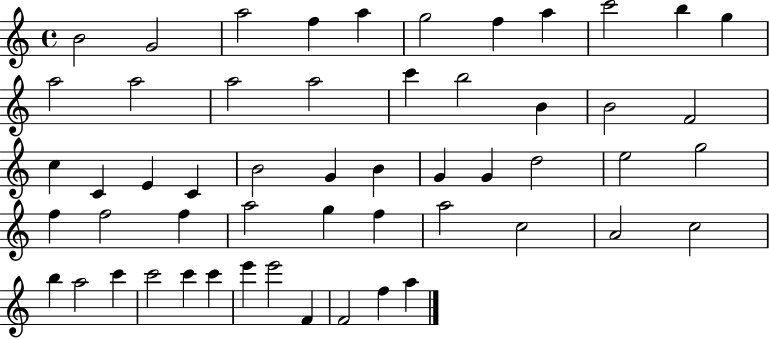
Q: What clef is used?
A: treble